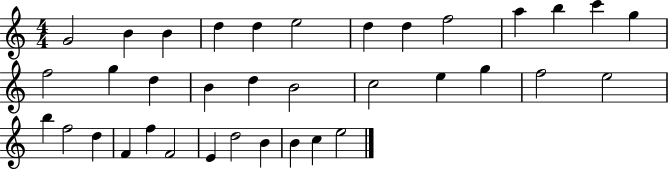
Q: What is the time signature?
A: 4/4